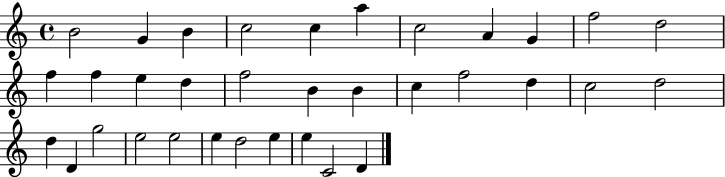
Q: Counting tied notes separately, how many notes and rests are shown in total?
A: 34